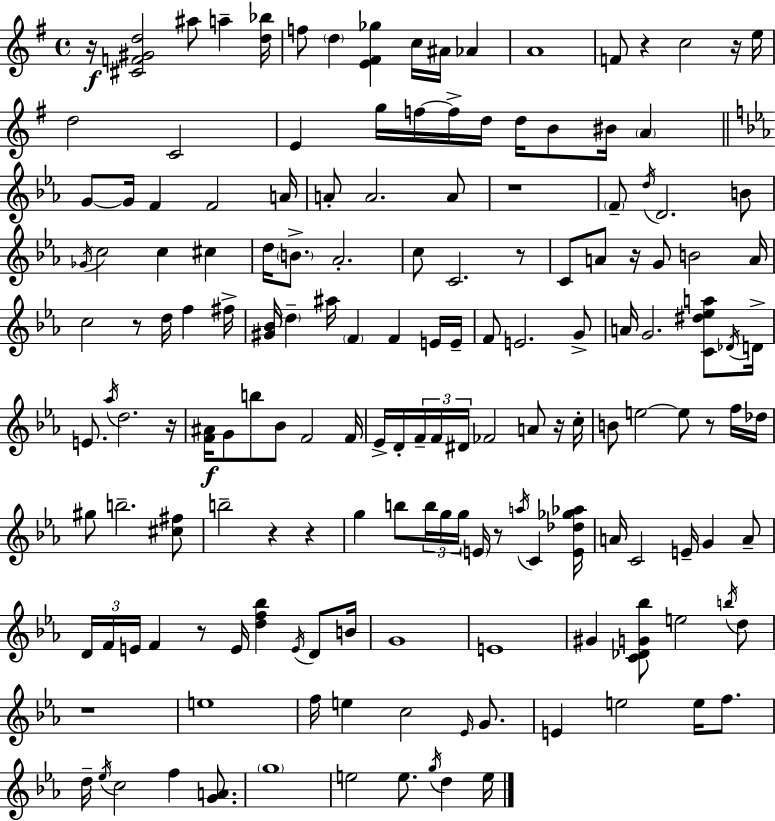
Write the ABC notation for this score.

X:1
T:
M:C
L:1/8
K:Em
!f!z/2 [^C=F^Gd]4 ^a !tenuto!=a2 [d_b]/2 | =f d2 [E^F_g]2 c/2 ^A/2 _A2 | A8 | =F z2 c4 z/2 e/2 |
d4 C4 | E2 g/2 =f/2- !accent!=f/2 d/2 d/2 B ^B/2 A2 ||
K:Eb
G- G/2 F2 F4 =A/2 | .=A =A6 =A | z8 | !tenuto!F {/d/2} D6 =B |
{/_G/2} c4 c2 ^c2 | d/2 !accent!=B3/2 .A6 | c C6 z | C =A z/2 G =B4 =A/2 |
c4 z d/2 f2 !accent!^f/2 | [^GB]/2 !tenuto!d2 ^a/2 F2 F2 =E/2 !tenuto!=E/2 | F =E6 !accent!G | =A/2 G6 [C^de=a] {/_D/2} !accent!=D/2 |
=E3/2 {/a/2} d6 z/2 | !f![F^A]/2 G =b _B F4 F/2 | !accent!E/2 .D/2 (3!tenuto!F/2 F/2 ^D/2 _F4 =A z/2 .c/2 | =B =e4- =e z f/2 _d/2 |
^g !tenuto!=b6 [^c^f] | !tenuto!=b4 z2 z2 | g2 =b (3=b/2 g/2 g/2 =E/2 z {/=a/2} C2 [=E_d_g_a]/2 | =A/2 C4 !tenuto!=E/2 G2 !tenuto!=A |
(3D/2 F/2 =E/2 F2 z =E/2 [dfb]2 {/=E/2} D =B/2 | G8 | =E8 | ^G2 [C_D=Gb] =e4 {/=b/2} =d |
z8 | =e8 | f/2 =e2 c4 {_E/2} G3/2 | =E2 =e4 =e/2 f3/2 |
!tenuto!d/2 {/e/2} c4 f2 [G=A]3/2 | g8 | =e4 =e3/2 {/g/2} d2 =e/2 |]